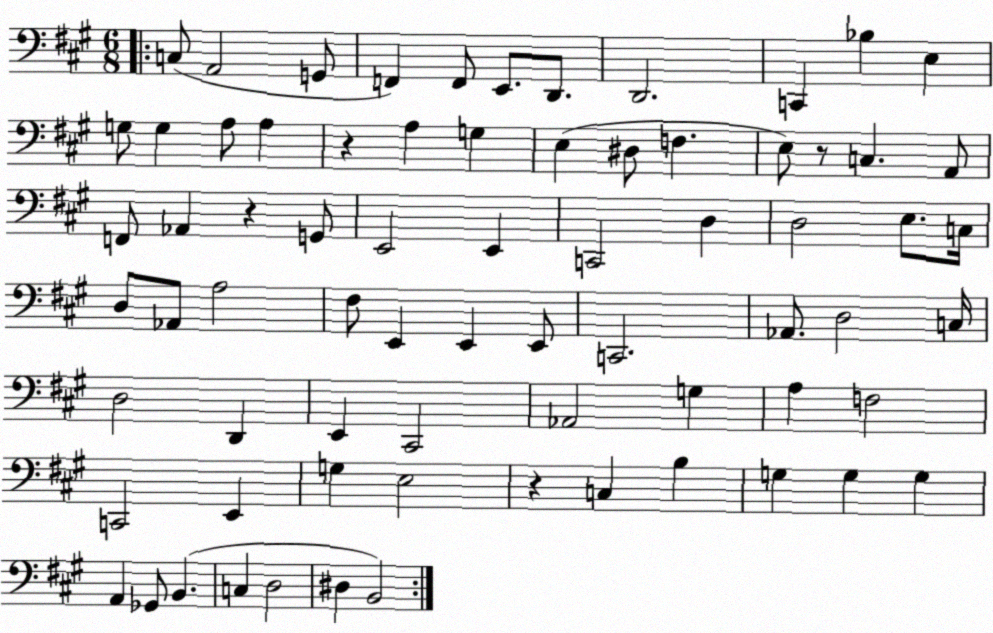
X:1
T:
M:6/8
L:1/8
K:A clef=bass
|: (=C, A,,4 =G,, | =F,,2) =F,, E,,3/2 D,,3/2 | D,,6 | =C,,2 _B,2 E,2 |
=G, =G,2 A, A,2 | z2 A,2 =G,2 | (E,2 ^D, =F,3 | E,) z =C,3 A,, |
=F,, _A,,2 z2 =G,, | E,,4 E,,2 | =C,,4 D,2 | D,4 E,3/2 =C,/2 |
D, _A,, =A,4 | F, E,,2 E,,2 E,, | =C,,6 | _A,,3/2 D,4 =C,/2 |
D,4 D,,2 | E,,2 C,,4 | _A,,4 =G,2 | A,2 =F,4 |
=C,,4 E,,2 | =G,2 E,4 | z2 =C,2 B,2 | =G,2 =G,2 =G,2 |
A,,2 _G,, (B,,3 | =C,2 D,4 | ^D,2 B,,4) :|